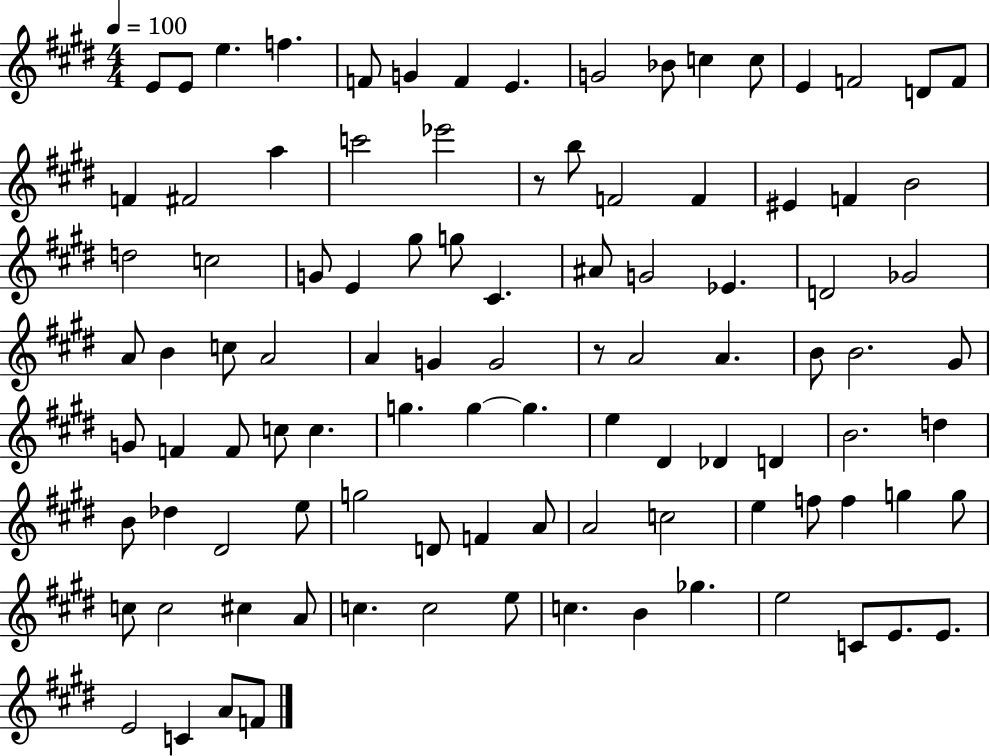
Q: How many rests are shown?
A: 2